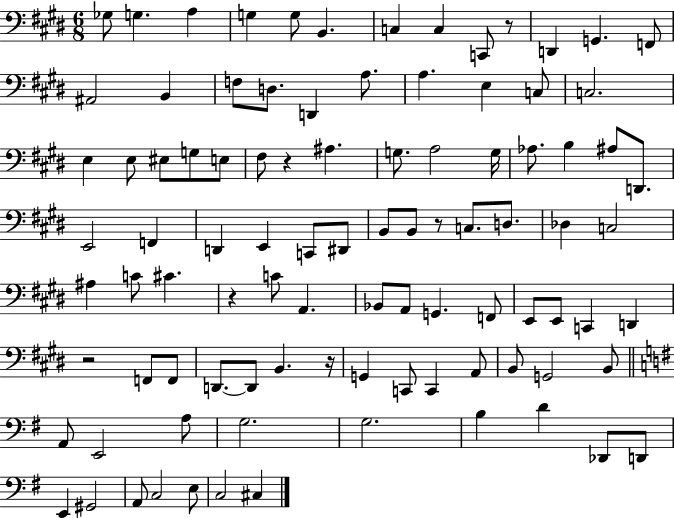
Gb3/e G3/q. A3/q G3/q G3/e B2/q. C3/q C3/q C2/e R/e D2/q G2/q. F2/e A#2/h B2/q F3/e D3/e. D2/q A3/e. A3/q. E3/q C3/e C3/h. E3/q E3/e E#3/e G3/e E3/e F#3/e R/q A#3/q. G3/e. A3/h G3/s Ab3/e. B3/q A#3/e D2/e. E2/h F2/q D2/q E2/q C2/e D#2/e B2/e B2/e R/e C3/e. D3/e. Db3/q C3/h A#3/q C4/e C#4/q. R/q C4/e A2/q. Bb2/e A2/e G2/q. F2/e E2/e E2/e C2/q D2/q R/h F2/e F2/e D2/e. D2/e B2/q. R/s G2/q C2/e C2/q A2/e B2/e G2/h B2/e A2/e E2/h A3/e G3/h. G3/h. B3/q D4/q Db2/e D2/e E2/q G#2/h A2/e C3/h E3/e C3/h C#3/q